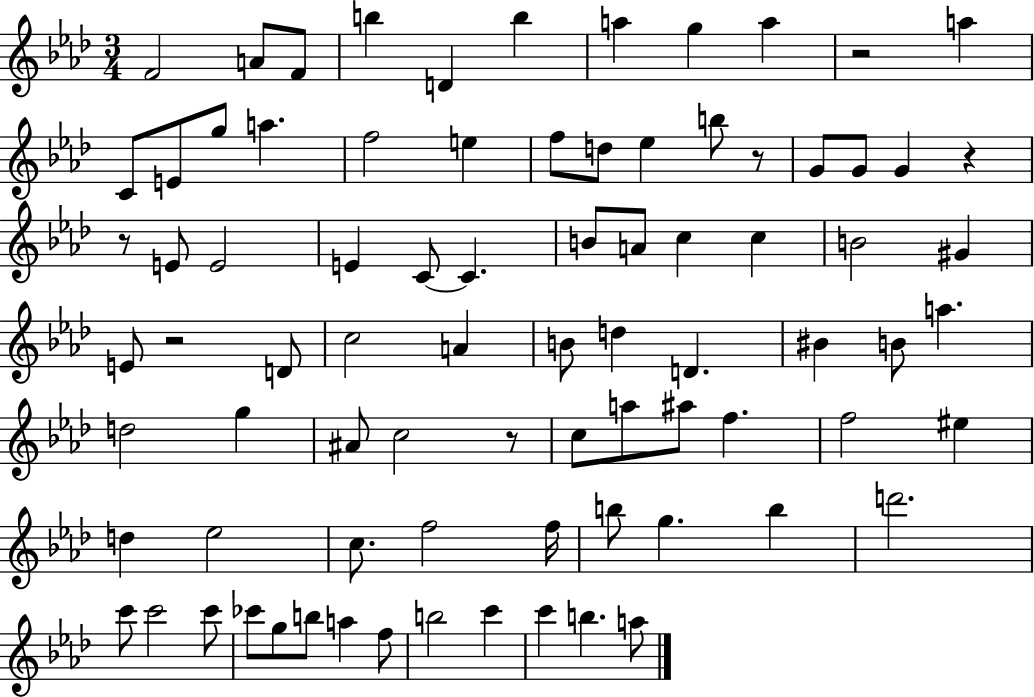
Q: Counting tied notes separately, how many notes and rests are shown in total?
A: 82